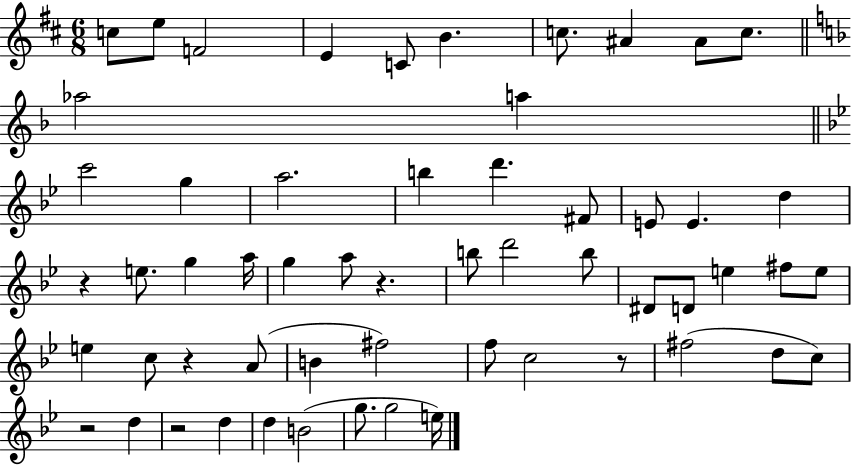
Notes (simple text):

C5/e E5/e F4/h E4/q C4/e B4/q. C5/e. A#4/q A#4/e C5/e. Ab5/h A5/q C6/h G5/q A5/h. B5/q D6/q. F#4/e E4/e E4/q. D5/q R/q E5/e. G5/q A5/s G5/q A5/e R/q. B5/e D6/h B5/e D#4/e D4/e E5/q F#5/e E5/e E5/q C5/e R/q A4/e B4/q F#5/h F5/e C5/h R/e F#5/h D5/e C5/e R/h D5/q R/h D5/q D5/q B4/h G5/e. G5/h E5/s